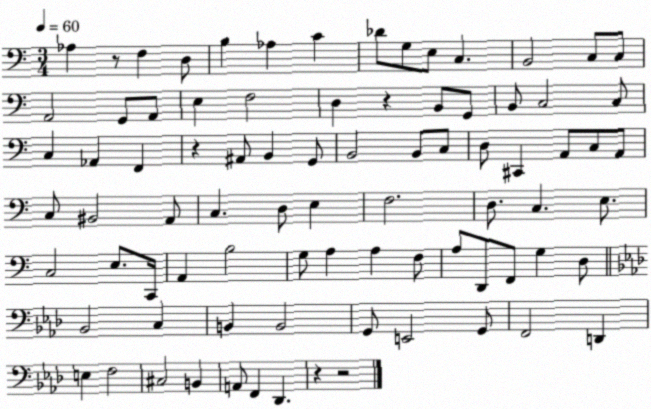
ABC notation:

X:1
T:
M:3/4
L:1/8
Q:1/4=60
K:C clef=bass
_A,2 z F,2 D, | B,2 _A,2 C2 | _D G, E, C,3 | B,,4 C, C, |
A,,4 G,, A,, | E,2 F,4 | D,2 z2 B,, G,, | B,, C,4 C, |
C,2 _A,,2 F,,2 | z2 ^A,, B,,2 G,, | B,,4 B,, C, | D, ^C,,2 A,, =C, A,, |
C, ^B,,4 A,, | C,3 D, E,2 | F,6 | D,3/2 C,3 E,3/2 |
C,4 E,3/2 C,,/2 | A,,2 B,4 | G, A,2 A,2 F, | A, D,, F,, G,2 D, ||
K:Ab clef=bass
B,,4 C,2 | =B,,2 =B,,4 | G,, =E,,4 G,, | F,,4 =D,,2 |
=E,2 F,4 | ^C,4 =B,,2 | =A,, F,,2 D,,3 | z2 z4 |]